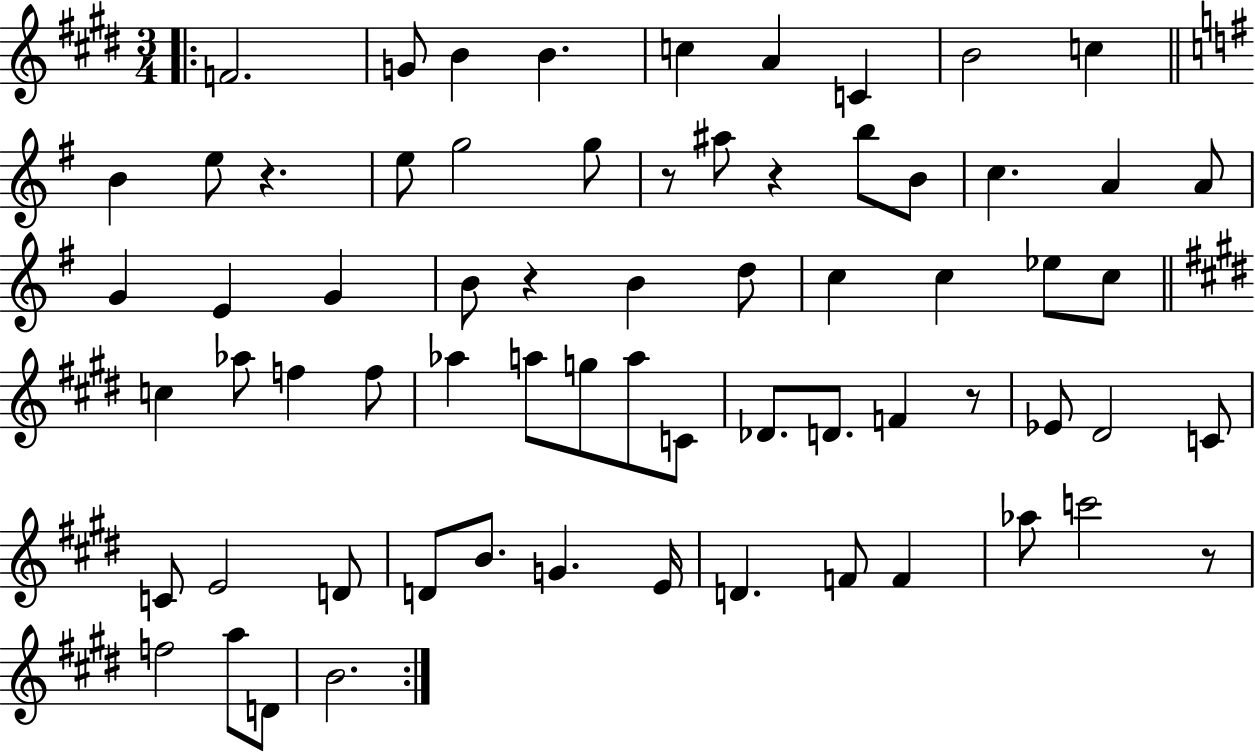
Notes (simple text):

F4/h. G4/e B4/q B4/q. C5/q A4/q C4/q B4/h C5/q B4/q E5/e R/q. E5/e G5/h G5/e R/e A#5/e R/q B5/e B4/e C5/q. A4/q A4/e G4/q E4/q G4/q B4/e R/q B4/q D5/e C5/q C5/q Eb5/e C5/e C5/q Ab5/e F5/q F5/e Ab5/q A5/e G5/e A5/e C4/e Db4/e. D4/e. F4/q R/e Eb4/e D#4/h C4/e C4/e E4/h D4/e D4/e B4/e. G4/q. E4/s D4/q. F4/e F4/q Ab5/e C6/h R/e F5/h A5/e D4/e B4/h.